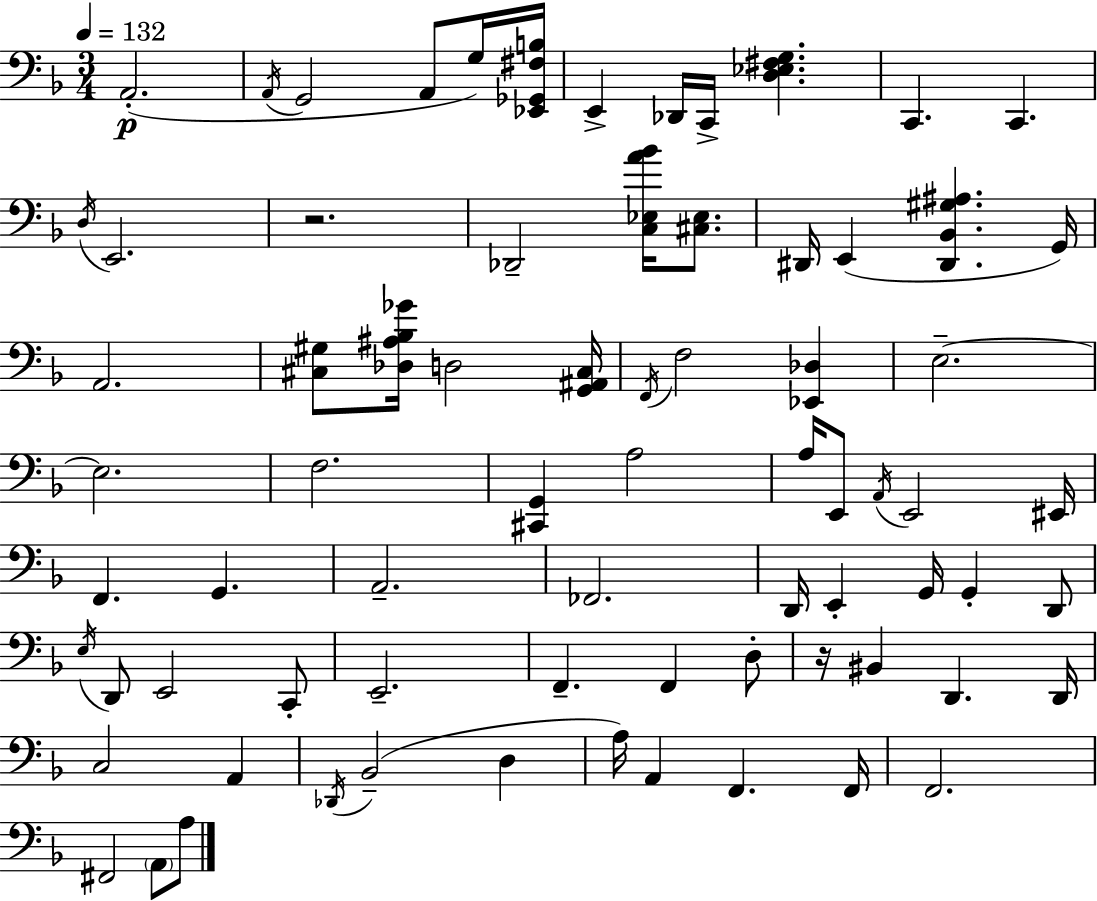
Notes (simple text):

A2/h. {A2/s} G2/h A2/e G3/s [Eb2,Gb2,F#3,B3]/s E2/q Db2/s C2/s [D3,Eb3,F#3,G3]/q. C2/q. C2/q. {D3/s} E2/h. R/h. Db2/h [C3,Eb3,A4,Bb4]/s [C#3,Eb3]/e. D#2/s E2/q [D#2,Bb2,G#3,A#3]/q. G2/s A2/h. [C#3,G#3]/e [Db3,A#3,Bb3,Gb4]/s D3/h [G2,A#2,C#3]/s {F2/s} F3/h [Eb2,Db3]/q E3/h. E3/h. F3/h. [C#2,G2]/q A3/h A3/s E2/e {A2/s} E2/h E#2/s F2/q. G2/q. A2/h. Fb2/h. D2/s E2/q G2/s G2/q D2/e {E3/s} D2/e E2/h C2/e E2/h. F2/q. F2/q D3/e R/s B#2/q D2/q. D2/s C3/h A2/q {Db2/s} Bb2/h D3/q A3/s A2/q F2/q. F2/s F2/h. F#2/h A2/e A3/e